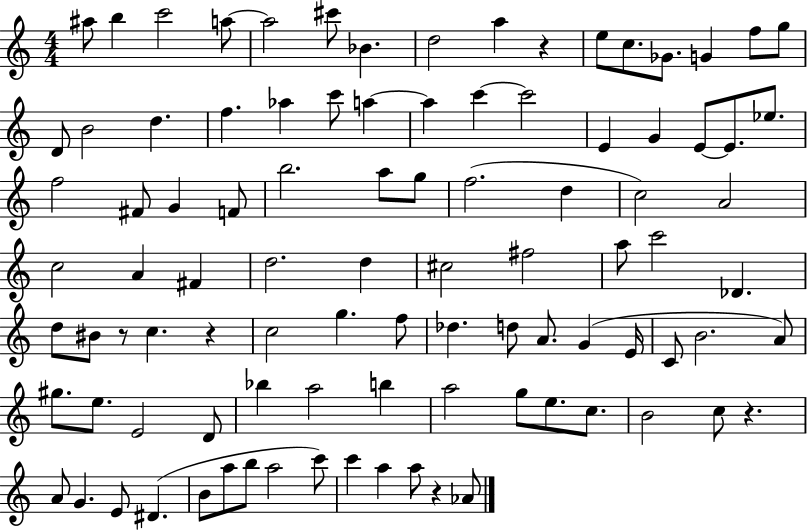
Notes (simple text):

A#5/e B5/q C6/h A5/e A5/h C#6/e Bb4/q. D5/h A5/q R/q E5/e C5/e. Gb4/e. G4/q F5/e G5/e D4/e B4/h D5/q. F5/q. Ab5/q C6/e A5/q A5/q C6/q C6/h E4/q G4/q E4/e E4/e. Eb5/e. F5/h F#4/e G4/q F4/e B5/h. A5/e G5/e F5/h. D5/q C5/h A4/h C5/h A4/q F#4/q D5/h. D5/q C#5/h F#5/h A5/e C6/h Db4/q. D5/e B#4/e R/e C5/q. R/q C5/h G5/q. F5/e Db5/q. D5/e A4/e. G4/q E4/s C4/e B4/h. A4/e G#5/e. E5/e. E4/h D4/e Bb5/q A5/h B5/q A5/h G5/e E5/e. C5/e. B4/h C5/e R/q. A4/e G4/q. E4/e D#4/q. B4/e A5/e B5/e A5/h C6/e C6/q A5/q A5/e R/q Ab4/e